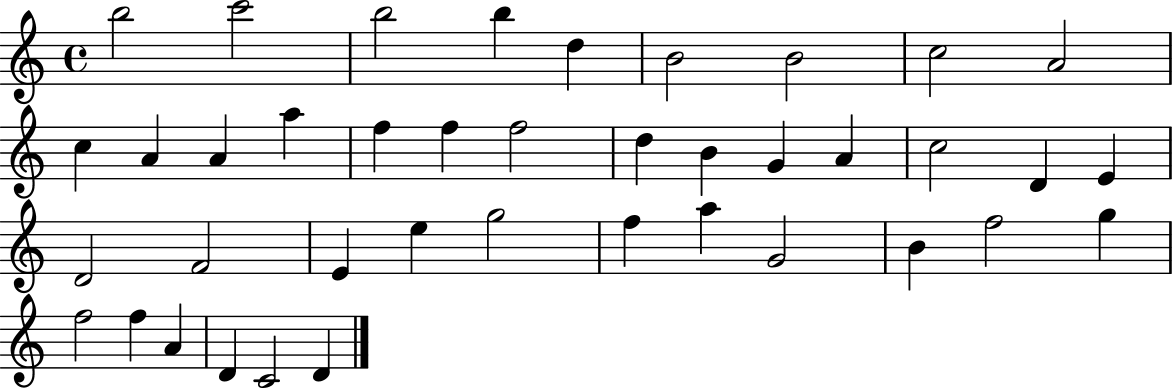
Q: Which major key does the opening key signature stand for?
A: C major